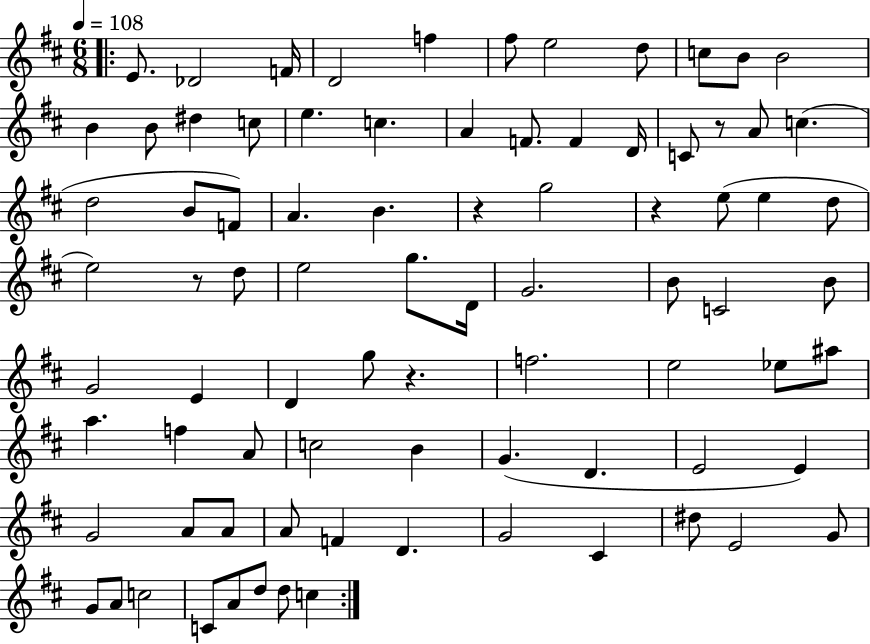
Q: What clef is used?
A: treble